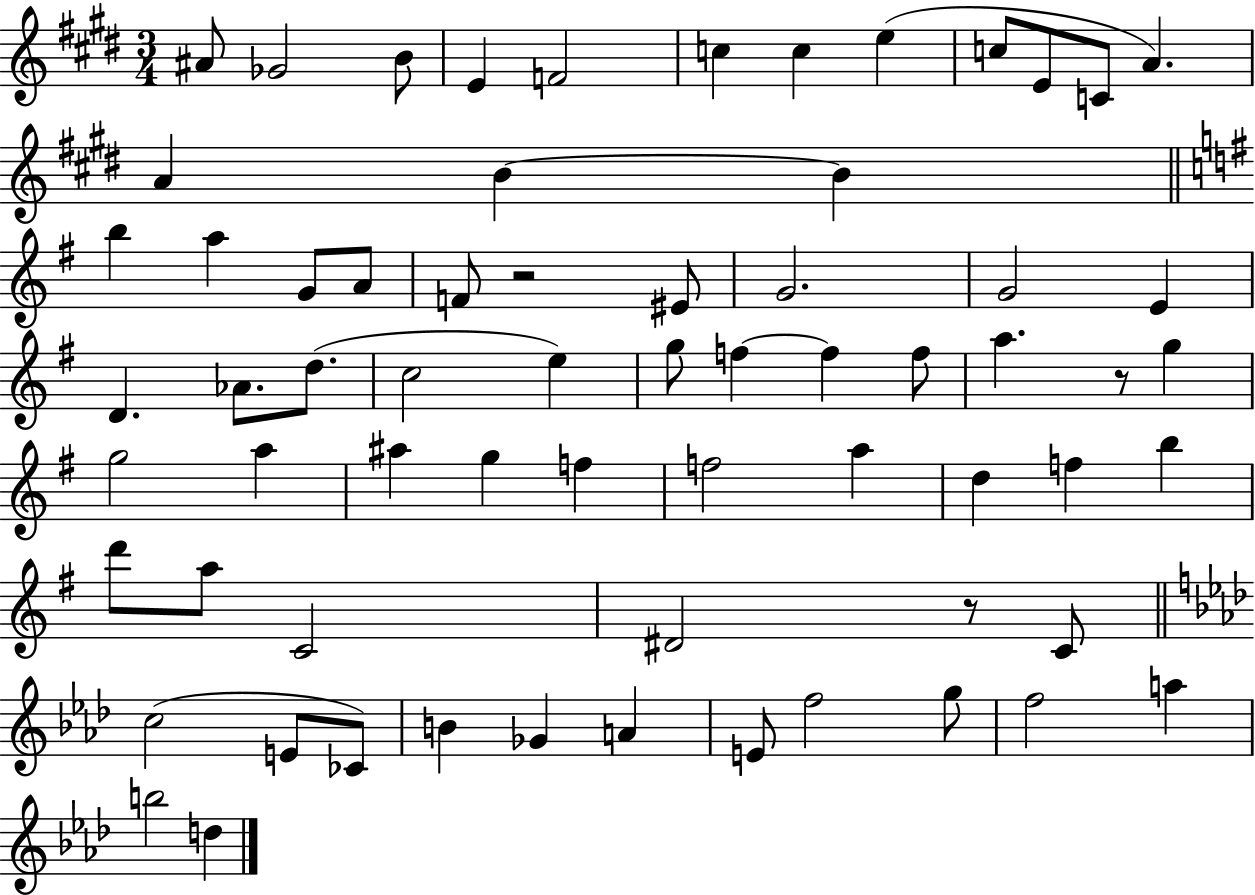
{
  \clef treble
  \numericTimeSignature
  \time 3/4
  \key e \major
  ais'8 ges'2 b'8 | e'4 f'2 | c''4 c''4 e''4( | c''8 e'8 c'8 a'4.) | \break a'4 b'4~ b'4 | \bar "||" \break \key g \major b''4 a''4 g'8 a'8 | f'8 r2 eis'8 | g'2. | g'2 e'4 | \break d'4. aes'8. d''8.( | c''2 e''4) | g''8 f''4~ f''4 f''8 | a''4. r8 g''4 | \break g''2 a''4 | ais''4 g''4 f''4 | f''2 a''4 | d''4 f''4 b''4 | \break d'''8 a''8 c'2 | dis'2 r8 c'8 | \bar "||" \break \key f \minor c''2( e'8 ces'8) | b'4 ges'4 a'4 | e'8 f''2 g''8 | f''2 a''4 | \break b''2 d''4 | \bar "|."
}